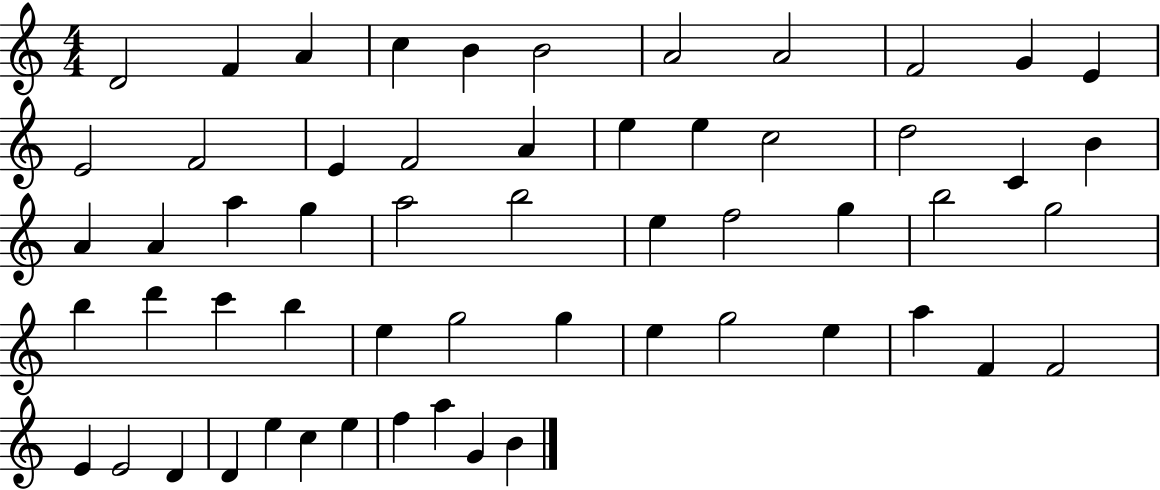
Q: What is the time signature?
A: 4/4